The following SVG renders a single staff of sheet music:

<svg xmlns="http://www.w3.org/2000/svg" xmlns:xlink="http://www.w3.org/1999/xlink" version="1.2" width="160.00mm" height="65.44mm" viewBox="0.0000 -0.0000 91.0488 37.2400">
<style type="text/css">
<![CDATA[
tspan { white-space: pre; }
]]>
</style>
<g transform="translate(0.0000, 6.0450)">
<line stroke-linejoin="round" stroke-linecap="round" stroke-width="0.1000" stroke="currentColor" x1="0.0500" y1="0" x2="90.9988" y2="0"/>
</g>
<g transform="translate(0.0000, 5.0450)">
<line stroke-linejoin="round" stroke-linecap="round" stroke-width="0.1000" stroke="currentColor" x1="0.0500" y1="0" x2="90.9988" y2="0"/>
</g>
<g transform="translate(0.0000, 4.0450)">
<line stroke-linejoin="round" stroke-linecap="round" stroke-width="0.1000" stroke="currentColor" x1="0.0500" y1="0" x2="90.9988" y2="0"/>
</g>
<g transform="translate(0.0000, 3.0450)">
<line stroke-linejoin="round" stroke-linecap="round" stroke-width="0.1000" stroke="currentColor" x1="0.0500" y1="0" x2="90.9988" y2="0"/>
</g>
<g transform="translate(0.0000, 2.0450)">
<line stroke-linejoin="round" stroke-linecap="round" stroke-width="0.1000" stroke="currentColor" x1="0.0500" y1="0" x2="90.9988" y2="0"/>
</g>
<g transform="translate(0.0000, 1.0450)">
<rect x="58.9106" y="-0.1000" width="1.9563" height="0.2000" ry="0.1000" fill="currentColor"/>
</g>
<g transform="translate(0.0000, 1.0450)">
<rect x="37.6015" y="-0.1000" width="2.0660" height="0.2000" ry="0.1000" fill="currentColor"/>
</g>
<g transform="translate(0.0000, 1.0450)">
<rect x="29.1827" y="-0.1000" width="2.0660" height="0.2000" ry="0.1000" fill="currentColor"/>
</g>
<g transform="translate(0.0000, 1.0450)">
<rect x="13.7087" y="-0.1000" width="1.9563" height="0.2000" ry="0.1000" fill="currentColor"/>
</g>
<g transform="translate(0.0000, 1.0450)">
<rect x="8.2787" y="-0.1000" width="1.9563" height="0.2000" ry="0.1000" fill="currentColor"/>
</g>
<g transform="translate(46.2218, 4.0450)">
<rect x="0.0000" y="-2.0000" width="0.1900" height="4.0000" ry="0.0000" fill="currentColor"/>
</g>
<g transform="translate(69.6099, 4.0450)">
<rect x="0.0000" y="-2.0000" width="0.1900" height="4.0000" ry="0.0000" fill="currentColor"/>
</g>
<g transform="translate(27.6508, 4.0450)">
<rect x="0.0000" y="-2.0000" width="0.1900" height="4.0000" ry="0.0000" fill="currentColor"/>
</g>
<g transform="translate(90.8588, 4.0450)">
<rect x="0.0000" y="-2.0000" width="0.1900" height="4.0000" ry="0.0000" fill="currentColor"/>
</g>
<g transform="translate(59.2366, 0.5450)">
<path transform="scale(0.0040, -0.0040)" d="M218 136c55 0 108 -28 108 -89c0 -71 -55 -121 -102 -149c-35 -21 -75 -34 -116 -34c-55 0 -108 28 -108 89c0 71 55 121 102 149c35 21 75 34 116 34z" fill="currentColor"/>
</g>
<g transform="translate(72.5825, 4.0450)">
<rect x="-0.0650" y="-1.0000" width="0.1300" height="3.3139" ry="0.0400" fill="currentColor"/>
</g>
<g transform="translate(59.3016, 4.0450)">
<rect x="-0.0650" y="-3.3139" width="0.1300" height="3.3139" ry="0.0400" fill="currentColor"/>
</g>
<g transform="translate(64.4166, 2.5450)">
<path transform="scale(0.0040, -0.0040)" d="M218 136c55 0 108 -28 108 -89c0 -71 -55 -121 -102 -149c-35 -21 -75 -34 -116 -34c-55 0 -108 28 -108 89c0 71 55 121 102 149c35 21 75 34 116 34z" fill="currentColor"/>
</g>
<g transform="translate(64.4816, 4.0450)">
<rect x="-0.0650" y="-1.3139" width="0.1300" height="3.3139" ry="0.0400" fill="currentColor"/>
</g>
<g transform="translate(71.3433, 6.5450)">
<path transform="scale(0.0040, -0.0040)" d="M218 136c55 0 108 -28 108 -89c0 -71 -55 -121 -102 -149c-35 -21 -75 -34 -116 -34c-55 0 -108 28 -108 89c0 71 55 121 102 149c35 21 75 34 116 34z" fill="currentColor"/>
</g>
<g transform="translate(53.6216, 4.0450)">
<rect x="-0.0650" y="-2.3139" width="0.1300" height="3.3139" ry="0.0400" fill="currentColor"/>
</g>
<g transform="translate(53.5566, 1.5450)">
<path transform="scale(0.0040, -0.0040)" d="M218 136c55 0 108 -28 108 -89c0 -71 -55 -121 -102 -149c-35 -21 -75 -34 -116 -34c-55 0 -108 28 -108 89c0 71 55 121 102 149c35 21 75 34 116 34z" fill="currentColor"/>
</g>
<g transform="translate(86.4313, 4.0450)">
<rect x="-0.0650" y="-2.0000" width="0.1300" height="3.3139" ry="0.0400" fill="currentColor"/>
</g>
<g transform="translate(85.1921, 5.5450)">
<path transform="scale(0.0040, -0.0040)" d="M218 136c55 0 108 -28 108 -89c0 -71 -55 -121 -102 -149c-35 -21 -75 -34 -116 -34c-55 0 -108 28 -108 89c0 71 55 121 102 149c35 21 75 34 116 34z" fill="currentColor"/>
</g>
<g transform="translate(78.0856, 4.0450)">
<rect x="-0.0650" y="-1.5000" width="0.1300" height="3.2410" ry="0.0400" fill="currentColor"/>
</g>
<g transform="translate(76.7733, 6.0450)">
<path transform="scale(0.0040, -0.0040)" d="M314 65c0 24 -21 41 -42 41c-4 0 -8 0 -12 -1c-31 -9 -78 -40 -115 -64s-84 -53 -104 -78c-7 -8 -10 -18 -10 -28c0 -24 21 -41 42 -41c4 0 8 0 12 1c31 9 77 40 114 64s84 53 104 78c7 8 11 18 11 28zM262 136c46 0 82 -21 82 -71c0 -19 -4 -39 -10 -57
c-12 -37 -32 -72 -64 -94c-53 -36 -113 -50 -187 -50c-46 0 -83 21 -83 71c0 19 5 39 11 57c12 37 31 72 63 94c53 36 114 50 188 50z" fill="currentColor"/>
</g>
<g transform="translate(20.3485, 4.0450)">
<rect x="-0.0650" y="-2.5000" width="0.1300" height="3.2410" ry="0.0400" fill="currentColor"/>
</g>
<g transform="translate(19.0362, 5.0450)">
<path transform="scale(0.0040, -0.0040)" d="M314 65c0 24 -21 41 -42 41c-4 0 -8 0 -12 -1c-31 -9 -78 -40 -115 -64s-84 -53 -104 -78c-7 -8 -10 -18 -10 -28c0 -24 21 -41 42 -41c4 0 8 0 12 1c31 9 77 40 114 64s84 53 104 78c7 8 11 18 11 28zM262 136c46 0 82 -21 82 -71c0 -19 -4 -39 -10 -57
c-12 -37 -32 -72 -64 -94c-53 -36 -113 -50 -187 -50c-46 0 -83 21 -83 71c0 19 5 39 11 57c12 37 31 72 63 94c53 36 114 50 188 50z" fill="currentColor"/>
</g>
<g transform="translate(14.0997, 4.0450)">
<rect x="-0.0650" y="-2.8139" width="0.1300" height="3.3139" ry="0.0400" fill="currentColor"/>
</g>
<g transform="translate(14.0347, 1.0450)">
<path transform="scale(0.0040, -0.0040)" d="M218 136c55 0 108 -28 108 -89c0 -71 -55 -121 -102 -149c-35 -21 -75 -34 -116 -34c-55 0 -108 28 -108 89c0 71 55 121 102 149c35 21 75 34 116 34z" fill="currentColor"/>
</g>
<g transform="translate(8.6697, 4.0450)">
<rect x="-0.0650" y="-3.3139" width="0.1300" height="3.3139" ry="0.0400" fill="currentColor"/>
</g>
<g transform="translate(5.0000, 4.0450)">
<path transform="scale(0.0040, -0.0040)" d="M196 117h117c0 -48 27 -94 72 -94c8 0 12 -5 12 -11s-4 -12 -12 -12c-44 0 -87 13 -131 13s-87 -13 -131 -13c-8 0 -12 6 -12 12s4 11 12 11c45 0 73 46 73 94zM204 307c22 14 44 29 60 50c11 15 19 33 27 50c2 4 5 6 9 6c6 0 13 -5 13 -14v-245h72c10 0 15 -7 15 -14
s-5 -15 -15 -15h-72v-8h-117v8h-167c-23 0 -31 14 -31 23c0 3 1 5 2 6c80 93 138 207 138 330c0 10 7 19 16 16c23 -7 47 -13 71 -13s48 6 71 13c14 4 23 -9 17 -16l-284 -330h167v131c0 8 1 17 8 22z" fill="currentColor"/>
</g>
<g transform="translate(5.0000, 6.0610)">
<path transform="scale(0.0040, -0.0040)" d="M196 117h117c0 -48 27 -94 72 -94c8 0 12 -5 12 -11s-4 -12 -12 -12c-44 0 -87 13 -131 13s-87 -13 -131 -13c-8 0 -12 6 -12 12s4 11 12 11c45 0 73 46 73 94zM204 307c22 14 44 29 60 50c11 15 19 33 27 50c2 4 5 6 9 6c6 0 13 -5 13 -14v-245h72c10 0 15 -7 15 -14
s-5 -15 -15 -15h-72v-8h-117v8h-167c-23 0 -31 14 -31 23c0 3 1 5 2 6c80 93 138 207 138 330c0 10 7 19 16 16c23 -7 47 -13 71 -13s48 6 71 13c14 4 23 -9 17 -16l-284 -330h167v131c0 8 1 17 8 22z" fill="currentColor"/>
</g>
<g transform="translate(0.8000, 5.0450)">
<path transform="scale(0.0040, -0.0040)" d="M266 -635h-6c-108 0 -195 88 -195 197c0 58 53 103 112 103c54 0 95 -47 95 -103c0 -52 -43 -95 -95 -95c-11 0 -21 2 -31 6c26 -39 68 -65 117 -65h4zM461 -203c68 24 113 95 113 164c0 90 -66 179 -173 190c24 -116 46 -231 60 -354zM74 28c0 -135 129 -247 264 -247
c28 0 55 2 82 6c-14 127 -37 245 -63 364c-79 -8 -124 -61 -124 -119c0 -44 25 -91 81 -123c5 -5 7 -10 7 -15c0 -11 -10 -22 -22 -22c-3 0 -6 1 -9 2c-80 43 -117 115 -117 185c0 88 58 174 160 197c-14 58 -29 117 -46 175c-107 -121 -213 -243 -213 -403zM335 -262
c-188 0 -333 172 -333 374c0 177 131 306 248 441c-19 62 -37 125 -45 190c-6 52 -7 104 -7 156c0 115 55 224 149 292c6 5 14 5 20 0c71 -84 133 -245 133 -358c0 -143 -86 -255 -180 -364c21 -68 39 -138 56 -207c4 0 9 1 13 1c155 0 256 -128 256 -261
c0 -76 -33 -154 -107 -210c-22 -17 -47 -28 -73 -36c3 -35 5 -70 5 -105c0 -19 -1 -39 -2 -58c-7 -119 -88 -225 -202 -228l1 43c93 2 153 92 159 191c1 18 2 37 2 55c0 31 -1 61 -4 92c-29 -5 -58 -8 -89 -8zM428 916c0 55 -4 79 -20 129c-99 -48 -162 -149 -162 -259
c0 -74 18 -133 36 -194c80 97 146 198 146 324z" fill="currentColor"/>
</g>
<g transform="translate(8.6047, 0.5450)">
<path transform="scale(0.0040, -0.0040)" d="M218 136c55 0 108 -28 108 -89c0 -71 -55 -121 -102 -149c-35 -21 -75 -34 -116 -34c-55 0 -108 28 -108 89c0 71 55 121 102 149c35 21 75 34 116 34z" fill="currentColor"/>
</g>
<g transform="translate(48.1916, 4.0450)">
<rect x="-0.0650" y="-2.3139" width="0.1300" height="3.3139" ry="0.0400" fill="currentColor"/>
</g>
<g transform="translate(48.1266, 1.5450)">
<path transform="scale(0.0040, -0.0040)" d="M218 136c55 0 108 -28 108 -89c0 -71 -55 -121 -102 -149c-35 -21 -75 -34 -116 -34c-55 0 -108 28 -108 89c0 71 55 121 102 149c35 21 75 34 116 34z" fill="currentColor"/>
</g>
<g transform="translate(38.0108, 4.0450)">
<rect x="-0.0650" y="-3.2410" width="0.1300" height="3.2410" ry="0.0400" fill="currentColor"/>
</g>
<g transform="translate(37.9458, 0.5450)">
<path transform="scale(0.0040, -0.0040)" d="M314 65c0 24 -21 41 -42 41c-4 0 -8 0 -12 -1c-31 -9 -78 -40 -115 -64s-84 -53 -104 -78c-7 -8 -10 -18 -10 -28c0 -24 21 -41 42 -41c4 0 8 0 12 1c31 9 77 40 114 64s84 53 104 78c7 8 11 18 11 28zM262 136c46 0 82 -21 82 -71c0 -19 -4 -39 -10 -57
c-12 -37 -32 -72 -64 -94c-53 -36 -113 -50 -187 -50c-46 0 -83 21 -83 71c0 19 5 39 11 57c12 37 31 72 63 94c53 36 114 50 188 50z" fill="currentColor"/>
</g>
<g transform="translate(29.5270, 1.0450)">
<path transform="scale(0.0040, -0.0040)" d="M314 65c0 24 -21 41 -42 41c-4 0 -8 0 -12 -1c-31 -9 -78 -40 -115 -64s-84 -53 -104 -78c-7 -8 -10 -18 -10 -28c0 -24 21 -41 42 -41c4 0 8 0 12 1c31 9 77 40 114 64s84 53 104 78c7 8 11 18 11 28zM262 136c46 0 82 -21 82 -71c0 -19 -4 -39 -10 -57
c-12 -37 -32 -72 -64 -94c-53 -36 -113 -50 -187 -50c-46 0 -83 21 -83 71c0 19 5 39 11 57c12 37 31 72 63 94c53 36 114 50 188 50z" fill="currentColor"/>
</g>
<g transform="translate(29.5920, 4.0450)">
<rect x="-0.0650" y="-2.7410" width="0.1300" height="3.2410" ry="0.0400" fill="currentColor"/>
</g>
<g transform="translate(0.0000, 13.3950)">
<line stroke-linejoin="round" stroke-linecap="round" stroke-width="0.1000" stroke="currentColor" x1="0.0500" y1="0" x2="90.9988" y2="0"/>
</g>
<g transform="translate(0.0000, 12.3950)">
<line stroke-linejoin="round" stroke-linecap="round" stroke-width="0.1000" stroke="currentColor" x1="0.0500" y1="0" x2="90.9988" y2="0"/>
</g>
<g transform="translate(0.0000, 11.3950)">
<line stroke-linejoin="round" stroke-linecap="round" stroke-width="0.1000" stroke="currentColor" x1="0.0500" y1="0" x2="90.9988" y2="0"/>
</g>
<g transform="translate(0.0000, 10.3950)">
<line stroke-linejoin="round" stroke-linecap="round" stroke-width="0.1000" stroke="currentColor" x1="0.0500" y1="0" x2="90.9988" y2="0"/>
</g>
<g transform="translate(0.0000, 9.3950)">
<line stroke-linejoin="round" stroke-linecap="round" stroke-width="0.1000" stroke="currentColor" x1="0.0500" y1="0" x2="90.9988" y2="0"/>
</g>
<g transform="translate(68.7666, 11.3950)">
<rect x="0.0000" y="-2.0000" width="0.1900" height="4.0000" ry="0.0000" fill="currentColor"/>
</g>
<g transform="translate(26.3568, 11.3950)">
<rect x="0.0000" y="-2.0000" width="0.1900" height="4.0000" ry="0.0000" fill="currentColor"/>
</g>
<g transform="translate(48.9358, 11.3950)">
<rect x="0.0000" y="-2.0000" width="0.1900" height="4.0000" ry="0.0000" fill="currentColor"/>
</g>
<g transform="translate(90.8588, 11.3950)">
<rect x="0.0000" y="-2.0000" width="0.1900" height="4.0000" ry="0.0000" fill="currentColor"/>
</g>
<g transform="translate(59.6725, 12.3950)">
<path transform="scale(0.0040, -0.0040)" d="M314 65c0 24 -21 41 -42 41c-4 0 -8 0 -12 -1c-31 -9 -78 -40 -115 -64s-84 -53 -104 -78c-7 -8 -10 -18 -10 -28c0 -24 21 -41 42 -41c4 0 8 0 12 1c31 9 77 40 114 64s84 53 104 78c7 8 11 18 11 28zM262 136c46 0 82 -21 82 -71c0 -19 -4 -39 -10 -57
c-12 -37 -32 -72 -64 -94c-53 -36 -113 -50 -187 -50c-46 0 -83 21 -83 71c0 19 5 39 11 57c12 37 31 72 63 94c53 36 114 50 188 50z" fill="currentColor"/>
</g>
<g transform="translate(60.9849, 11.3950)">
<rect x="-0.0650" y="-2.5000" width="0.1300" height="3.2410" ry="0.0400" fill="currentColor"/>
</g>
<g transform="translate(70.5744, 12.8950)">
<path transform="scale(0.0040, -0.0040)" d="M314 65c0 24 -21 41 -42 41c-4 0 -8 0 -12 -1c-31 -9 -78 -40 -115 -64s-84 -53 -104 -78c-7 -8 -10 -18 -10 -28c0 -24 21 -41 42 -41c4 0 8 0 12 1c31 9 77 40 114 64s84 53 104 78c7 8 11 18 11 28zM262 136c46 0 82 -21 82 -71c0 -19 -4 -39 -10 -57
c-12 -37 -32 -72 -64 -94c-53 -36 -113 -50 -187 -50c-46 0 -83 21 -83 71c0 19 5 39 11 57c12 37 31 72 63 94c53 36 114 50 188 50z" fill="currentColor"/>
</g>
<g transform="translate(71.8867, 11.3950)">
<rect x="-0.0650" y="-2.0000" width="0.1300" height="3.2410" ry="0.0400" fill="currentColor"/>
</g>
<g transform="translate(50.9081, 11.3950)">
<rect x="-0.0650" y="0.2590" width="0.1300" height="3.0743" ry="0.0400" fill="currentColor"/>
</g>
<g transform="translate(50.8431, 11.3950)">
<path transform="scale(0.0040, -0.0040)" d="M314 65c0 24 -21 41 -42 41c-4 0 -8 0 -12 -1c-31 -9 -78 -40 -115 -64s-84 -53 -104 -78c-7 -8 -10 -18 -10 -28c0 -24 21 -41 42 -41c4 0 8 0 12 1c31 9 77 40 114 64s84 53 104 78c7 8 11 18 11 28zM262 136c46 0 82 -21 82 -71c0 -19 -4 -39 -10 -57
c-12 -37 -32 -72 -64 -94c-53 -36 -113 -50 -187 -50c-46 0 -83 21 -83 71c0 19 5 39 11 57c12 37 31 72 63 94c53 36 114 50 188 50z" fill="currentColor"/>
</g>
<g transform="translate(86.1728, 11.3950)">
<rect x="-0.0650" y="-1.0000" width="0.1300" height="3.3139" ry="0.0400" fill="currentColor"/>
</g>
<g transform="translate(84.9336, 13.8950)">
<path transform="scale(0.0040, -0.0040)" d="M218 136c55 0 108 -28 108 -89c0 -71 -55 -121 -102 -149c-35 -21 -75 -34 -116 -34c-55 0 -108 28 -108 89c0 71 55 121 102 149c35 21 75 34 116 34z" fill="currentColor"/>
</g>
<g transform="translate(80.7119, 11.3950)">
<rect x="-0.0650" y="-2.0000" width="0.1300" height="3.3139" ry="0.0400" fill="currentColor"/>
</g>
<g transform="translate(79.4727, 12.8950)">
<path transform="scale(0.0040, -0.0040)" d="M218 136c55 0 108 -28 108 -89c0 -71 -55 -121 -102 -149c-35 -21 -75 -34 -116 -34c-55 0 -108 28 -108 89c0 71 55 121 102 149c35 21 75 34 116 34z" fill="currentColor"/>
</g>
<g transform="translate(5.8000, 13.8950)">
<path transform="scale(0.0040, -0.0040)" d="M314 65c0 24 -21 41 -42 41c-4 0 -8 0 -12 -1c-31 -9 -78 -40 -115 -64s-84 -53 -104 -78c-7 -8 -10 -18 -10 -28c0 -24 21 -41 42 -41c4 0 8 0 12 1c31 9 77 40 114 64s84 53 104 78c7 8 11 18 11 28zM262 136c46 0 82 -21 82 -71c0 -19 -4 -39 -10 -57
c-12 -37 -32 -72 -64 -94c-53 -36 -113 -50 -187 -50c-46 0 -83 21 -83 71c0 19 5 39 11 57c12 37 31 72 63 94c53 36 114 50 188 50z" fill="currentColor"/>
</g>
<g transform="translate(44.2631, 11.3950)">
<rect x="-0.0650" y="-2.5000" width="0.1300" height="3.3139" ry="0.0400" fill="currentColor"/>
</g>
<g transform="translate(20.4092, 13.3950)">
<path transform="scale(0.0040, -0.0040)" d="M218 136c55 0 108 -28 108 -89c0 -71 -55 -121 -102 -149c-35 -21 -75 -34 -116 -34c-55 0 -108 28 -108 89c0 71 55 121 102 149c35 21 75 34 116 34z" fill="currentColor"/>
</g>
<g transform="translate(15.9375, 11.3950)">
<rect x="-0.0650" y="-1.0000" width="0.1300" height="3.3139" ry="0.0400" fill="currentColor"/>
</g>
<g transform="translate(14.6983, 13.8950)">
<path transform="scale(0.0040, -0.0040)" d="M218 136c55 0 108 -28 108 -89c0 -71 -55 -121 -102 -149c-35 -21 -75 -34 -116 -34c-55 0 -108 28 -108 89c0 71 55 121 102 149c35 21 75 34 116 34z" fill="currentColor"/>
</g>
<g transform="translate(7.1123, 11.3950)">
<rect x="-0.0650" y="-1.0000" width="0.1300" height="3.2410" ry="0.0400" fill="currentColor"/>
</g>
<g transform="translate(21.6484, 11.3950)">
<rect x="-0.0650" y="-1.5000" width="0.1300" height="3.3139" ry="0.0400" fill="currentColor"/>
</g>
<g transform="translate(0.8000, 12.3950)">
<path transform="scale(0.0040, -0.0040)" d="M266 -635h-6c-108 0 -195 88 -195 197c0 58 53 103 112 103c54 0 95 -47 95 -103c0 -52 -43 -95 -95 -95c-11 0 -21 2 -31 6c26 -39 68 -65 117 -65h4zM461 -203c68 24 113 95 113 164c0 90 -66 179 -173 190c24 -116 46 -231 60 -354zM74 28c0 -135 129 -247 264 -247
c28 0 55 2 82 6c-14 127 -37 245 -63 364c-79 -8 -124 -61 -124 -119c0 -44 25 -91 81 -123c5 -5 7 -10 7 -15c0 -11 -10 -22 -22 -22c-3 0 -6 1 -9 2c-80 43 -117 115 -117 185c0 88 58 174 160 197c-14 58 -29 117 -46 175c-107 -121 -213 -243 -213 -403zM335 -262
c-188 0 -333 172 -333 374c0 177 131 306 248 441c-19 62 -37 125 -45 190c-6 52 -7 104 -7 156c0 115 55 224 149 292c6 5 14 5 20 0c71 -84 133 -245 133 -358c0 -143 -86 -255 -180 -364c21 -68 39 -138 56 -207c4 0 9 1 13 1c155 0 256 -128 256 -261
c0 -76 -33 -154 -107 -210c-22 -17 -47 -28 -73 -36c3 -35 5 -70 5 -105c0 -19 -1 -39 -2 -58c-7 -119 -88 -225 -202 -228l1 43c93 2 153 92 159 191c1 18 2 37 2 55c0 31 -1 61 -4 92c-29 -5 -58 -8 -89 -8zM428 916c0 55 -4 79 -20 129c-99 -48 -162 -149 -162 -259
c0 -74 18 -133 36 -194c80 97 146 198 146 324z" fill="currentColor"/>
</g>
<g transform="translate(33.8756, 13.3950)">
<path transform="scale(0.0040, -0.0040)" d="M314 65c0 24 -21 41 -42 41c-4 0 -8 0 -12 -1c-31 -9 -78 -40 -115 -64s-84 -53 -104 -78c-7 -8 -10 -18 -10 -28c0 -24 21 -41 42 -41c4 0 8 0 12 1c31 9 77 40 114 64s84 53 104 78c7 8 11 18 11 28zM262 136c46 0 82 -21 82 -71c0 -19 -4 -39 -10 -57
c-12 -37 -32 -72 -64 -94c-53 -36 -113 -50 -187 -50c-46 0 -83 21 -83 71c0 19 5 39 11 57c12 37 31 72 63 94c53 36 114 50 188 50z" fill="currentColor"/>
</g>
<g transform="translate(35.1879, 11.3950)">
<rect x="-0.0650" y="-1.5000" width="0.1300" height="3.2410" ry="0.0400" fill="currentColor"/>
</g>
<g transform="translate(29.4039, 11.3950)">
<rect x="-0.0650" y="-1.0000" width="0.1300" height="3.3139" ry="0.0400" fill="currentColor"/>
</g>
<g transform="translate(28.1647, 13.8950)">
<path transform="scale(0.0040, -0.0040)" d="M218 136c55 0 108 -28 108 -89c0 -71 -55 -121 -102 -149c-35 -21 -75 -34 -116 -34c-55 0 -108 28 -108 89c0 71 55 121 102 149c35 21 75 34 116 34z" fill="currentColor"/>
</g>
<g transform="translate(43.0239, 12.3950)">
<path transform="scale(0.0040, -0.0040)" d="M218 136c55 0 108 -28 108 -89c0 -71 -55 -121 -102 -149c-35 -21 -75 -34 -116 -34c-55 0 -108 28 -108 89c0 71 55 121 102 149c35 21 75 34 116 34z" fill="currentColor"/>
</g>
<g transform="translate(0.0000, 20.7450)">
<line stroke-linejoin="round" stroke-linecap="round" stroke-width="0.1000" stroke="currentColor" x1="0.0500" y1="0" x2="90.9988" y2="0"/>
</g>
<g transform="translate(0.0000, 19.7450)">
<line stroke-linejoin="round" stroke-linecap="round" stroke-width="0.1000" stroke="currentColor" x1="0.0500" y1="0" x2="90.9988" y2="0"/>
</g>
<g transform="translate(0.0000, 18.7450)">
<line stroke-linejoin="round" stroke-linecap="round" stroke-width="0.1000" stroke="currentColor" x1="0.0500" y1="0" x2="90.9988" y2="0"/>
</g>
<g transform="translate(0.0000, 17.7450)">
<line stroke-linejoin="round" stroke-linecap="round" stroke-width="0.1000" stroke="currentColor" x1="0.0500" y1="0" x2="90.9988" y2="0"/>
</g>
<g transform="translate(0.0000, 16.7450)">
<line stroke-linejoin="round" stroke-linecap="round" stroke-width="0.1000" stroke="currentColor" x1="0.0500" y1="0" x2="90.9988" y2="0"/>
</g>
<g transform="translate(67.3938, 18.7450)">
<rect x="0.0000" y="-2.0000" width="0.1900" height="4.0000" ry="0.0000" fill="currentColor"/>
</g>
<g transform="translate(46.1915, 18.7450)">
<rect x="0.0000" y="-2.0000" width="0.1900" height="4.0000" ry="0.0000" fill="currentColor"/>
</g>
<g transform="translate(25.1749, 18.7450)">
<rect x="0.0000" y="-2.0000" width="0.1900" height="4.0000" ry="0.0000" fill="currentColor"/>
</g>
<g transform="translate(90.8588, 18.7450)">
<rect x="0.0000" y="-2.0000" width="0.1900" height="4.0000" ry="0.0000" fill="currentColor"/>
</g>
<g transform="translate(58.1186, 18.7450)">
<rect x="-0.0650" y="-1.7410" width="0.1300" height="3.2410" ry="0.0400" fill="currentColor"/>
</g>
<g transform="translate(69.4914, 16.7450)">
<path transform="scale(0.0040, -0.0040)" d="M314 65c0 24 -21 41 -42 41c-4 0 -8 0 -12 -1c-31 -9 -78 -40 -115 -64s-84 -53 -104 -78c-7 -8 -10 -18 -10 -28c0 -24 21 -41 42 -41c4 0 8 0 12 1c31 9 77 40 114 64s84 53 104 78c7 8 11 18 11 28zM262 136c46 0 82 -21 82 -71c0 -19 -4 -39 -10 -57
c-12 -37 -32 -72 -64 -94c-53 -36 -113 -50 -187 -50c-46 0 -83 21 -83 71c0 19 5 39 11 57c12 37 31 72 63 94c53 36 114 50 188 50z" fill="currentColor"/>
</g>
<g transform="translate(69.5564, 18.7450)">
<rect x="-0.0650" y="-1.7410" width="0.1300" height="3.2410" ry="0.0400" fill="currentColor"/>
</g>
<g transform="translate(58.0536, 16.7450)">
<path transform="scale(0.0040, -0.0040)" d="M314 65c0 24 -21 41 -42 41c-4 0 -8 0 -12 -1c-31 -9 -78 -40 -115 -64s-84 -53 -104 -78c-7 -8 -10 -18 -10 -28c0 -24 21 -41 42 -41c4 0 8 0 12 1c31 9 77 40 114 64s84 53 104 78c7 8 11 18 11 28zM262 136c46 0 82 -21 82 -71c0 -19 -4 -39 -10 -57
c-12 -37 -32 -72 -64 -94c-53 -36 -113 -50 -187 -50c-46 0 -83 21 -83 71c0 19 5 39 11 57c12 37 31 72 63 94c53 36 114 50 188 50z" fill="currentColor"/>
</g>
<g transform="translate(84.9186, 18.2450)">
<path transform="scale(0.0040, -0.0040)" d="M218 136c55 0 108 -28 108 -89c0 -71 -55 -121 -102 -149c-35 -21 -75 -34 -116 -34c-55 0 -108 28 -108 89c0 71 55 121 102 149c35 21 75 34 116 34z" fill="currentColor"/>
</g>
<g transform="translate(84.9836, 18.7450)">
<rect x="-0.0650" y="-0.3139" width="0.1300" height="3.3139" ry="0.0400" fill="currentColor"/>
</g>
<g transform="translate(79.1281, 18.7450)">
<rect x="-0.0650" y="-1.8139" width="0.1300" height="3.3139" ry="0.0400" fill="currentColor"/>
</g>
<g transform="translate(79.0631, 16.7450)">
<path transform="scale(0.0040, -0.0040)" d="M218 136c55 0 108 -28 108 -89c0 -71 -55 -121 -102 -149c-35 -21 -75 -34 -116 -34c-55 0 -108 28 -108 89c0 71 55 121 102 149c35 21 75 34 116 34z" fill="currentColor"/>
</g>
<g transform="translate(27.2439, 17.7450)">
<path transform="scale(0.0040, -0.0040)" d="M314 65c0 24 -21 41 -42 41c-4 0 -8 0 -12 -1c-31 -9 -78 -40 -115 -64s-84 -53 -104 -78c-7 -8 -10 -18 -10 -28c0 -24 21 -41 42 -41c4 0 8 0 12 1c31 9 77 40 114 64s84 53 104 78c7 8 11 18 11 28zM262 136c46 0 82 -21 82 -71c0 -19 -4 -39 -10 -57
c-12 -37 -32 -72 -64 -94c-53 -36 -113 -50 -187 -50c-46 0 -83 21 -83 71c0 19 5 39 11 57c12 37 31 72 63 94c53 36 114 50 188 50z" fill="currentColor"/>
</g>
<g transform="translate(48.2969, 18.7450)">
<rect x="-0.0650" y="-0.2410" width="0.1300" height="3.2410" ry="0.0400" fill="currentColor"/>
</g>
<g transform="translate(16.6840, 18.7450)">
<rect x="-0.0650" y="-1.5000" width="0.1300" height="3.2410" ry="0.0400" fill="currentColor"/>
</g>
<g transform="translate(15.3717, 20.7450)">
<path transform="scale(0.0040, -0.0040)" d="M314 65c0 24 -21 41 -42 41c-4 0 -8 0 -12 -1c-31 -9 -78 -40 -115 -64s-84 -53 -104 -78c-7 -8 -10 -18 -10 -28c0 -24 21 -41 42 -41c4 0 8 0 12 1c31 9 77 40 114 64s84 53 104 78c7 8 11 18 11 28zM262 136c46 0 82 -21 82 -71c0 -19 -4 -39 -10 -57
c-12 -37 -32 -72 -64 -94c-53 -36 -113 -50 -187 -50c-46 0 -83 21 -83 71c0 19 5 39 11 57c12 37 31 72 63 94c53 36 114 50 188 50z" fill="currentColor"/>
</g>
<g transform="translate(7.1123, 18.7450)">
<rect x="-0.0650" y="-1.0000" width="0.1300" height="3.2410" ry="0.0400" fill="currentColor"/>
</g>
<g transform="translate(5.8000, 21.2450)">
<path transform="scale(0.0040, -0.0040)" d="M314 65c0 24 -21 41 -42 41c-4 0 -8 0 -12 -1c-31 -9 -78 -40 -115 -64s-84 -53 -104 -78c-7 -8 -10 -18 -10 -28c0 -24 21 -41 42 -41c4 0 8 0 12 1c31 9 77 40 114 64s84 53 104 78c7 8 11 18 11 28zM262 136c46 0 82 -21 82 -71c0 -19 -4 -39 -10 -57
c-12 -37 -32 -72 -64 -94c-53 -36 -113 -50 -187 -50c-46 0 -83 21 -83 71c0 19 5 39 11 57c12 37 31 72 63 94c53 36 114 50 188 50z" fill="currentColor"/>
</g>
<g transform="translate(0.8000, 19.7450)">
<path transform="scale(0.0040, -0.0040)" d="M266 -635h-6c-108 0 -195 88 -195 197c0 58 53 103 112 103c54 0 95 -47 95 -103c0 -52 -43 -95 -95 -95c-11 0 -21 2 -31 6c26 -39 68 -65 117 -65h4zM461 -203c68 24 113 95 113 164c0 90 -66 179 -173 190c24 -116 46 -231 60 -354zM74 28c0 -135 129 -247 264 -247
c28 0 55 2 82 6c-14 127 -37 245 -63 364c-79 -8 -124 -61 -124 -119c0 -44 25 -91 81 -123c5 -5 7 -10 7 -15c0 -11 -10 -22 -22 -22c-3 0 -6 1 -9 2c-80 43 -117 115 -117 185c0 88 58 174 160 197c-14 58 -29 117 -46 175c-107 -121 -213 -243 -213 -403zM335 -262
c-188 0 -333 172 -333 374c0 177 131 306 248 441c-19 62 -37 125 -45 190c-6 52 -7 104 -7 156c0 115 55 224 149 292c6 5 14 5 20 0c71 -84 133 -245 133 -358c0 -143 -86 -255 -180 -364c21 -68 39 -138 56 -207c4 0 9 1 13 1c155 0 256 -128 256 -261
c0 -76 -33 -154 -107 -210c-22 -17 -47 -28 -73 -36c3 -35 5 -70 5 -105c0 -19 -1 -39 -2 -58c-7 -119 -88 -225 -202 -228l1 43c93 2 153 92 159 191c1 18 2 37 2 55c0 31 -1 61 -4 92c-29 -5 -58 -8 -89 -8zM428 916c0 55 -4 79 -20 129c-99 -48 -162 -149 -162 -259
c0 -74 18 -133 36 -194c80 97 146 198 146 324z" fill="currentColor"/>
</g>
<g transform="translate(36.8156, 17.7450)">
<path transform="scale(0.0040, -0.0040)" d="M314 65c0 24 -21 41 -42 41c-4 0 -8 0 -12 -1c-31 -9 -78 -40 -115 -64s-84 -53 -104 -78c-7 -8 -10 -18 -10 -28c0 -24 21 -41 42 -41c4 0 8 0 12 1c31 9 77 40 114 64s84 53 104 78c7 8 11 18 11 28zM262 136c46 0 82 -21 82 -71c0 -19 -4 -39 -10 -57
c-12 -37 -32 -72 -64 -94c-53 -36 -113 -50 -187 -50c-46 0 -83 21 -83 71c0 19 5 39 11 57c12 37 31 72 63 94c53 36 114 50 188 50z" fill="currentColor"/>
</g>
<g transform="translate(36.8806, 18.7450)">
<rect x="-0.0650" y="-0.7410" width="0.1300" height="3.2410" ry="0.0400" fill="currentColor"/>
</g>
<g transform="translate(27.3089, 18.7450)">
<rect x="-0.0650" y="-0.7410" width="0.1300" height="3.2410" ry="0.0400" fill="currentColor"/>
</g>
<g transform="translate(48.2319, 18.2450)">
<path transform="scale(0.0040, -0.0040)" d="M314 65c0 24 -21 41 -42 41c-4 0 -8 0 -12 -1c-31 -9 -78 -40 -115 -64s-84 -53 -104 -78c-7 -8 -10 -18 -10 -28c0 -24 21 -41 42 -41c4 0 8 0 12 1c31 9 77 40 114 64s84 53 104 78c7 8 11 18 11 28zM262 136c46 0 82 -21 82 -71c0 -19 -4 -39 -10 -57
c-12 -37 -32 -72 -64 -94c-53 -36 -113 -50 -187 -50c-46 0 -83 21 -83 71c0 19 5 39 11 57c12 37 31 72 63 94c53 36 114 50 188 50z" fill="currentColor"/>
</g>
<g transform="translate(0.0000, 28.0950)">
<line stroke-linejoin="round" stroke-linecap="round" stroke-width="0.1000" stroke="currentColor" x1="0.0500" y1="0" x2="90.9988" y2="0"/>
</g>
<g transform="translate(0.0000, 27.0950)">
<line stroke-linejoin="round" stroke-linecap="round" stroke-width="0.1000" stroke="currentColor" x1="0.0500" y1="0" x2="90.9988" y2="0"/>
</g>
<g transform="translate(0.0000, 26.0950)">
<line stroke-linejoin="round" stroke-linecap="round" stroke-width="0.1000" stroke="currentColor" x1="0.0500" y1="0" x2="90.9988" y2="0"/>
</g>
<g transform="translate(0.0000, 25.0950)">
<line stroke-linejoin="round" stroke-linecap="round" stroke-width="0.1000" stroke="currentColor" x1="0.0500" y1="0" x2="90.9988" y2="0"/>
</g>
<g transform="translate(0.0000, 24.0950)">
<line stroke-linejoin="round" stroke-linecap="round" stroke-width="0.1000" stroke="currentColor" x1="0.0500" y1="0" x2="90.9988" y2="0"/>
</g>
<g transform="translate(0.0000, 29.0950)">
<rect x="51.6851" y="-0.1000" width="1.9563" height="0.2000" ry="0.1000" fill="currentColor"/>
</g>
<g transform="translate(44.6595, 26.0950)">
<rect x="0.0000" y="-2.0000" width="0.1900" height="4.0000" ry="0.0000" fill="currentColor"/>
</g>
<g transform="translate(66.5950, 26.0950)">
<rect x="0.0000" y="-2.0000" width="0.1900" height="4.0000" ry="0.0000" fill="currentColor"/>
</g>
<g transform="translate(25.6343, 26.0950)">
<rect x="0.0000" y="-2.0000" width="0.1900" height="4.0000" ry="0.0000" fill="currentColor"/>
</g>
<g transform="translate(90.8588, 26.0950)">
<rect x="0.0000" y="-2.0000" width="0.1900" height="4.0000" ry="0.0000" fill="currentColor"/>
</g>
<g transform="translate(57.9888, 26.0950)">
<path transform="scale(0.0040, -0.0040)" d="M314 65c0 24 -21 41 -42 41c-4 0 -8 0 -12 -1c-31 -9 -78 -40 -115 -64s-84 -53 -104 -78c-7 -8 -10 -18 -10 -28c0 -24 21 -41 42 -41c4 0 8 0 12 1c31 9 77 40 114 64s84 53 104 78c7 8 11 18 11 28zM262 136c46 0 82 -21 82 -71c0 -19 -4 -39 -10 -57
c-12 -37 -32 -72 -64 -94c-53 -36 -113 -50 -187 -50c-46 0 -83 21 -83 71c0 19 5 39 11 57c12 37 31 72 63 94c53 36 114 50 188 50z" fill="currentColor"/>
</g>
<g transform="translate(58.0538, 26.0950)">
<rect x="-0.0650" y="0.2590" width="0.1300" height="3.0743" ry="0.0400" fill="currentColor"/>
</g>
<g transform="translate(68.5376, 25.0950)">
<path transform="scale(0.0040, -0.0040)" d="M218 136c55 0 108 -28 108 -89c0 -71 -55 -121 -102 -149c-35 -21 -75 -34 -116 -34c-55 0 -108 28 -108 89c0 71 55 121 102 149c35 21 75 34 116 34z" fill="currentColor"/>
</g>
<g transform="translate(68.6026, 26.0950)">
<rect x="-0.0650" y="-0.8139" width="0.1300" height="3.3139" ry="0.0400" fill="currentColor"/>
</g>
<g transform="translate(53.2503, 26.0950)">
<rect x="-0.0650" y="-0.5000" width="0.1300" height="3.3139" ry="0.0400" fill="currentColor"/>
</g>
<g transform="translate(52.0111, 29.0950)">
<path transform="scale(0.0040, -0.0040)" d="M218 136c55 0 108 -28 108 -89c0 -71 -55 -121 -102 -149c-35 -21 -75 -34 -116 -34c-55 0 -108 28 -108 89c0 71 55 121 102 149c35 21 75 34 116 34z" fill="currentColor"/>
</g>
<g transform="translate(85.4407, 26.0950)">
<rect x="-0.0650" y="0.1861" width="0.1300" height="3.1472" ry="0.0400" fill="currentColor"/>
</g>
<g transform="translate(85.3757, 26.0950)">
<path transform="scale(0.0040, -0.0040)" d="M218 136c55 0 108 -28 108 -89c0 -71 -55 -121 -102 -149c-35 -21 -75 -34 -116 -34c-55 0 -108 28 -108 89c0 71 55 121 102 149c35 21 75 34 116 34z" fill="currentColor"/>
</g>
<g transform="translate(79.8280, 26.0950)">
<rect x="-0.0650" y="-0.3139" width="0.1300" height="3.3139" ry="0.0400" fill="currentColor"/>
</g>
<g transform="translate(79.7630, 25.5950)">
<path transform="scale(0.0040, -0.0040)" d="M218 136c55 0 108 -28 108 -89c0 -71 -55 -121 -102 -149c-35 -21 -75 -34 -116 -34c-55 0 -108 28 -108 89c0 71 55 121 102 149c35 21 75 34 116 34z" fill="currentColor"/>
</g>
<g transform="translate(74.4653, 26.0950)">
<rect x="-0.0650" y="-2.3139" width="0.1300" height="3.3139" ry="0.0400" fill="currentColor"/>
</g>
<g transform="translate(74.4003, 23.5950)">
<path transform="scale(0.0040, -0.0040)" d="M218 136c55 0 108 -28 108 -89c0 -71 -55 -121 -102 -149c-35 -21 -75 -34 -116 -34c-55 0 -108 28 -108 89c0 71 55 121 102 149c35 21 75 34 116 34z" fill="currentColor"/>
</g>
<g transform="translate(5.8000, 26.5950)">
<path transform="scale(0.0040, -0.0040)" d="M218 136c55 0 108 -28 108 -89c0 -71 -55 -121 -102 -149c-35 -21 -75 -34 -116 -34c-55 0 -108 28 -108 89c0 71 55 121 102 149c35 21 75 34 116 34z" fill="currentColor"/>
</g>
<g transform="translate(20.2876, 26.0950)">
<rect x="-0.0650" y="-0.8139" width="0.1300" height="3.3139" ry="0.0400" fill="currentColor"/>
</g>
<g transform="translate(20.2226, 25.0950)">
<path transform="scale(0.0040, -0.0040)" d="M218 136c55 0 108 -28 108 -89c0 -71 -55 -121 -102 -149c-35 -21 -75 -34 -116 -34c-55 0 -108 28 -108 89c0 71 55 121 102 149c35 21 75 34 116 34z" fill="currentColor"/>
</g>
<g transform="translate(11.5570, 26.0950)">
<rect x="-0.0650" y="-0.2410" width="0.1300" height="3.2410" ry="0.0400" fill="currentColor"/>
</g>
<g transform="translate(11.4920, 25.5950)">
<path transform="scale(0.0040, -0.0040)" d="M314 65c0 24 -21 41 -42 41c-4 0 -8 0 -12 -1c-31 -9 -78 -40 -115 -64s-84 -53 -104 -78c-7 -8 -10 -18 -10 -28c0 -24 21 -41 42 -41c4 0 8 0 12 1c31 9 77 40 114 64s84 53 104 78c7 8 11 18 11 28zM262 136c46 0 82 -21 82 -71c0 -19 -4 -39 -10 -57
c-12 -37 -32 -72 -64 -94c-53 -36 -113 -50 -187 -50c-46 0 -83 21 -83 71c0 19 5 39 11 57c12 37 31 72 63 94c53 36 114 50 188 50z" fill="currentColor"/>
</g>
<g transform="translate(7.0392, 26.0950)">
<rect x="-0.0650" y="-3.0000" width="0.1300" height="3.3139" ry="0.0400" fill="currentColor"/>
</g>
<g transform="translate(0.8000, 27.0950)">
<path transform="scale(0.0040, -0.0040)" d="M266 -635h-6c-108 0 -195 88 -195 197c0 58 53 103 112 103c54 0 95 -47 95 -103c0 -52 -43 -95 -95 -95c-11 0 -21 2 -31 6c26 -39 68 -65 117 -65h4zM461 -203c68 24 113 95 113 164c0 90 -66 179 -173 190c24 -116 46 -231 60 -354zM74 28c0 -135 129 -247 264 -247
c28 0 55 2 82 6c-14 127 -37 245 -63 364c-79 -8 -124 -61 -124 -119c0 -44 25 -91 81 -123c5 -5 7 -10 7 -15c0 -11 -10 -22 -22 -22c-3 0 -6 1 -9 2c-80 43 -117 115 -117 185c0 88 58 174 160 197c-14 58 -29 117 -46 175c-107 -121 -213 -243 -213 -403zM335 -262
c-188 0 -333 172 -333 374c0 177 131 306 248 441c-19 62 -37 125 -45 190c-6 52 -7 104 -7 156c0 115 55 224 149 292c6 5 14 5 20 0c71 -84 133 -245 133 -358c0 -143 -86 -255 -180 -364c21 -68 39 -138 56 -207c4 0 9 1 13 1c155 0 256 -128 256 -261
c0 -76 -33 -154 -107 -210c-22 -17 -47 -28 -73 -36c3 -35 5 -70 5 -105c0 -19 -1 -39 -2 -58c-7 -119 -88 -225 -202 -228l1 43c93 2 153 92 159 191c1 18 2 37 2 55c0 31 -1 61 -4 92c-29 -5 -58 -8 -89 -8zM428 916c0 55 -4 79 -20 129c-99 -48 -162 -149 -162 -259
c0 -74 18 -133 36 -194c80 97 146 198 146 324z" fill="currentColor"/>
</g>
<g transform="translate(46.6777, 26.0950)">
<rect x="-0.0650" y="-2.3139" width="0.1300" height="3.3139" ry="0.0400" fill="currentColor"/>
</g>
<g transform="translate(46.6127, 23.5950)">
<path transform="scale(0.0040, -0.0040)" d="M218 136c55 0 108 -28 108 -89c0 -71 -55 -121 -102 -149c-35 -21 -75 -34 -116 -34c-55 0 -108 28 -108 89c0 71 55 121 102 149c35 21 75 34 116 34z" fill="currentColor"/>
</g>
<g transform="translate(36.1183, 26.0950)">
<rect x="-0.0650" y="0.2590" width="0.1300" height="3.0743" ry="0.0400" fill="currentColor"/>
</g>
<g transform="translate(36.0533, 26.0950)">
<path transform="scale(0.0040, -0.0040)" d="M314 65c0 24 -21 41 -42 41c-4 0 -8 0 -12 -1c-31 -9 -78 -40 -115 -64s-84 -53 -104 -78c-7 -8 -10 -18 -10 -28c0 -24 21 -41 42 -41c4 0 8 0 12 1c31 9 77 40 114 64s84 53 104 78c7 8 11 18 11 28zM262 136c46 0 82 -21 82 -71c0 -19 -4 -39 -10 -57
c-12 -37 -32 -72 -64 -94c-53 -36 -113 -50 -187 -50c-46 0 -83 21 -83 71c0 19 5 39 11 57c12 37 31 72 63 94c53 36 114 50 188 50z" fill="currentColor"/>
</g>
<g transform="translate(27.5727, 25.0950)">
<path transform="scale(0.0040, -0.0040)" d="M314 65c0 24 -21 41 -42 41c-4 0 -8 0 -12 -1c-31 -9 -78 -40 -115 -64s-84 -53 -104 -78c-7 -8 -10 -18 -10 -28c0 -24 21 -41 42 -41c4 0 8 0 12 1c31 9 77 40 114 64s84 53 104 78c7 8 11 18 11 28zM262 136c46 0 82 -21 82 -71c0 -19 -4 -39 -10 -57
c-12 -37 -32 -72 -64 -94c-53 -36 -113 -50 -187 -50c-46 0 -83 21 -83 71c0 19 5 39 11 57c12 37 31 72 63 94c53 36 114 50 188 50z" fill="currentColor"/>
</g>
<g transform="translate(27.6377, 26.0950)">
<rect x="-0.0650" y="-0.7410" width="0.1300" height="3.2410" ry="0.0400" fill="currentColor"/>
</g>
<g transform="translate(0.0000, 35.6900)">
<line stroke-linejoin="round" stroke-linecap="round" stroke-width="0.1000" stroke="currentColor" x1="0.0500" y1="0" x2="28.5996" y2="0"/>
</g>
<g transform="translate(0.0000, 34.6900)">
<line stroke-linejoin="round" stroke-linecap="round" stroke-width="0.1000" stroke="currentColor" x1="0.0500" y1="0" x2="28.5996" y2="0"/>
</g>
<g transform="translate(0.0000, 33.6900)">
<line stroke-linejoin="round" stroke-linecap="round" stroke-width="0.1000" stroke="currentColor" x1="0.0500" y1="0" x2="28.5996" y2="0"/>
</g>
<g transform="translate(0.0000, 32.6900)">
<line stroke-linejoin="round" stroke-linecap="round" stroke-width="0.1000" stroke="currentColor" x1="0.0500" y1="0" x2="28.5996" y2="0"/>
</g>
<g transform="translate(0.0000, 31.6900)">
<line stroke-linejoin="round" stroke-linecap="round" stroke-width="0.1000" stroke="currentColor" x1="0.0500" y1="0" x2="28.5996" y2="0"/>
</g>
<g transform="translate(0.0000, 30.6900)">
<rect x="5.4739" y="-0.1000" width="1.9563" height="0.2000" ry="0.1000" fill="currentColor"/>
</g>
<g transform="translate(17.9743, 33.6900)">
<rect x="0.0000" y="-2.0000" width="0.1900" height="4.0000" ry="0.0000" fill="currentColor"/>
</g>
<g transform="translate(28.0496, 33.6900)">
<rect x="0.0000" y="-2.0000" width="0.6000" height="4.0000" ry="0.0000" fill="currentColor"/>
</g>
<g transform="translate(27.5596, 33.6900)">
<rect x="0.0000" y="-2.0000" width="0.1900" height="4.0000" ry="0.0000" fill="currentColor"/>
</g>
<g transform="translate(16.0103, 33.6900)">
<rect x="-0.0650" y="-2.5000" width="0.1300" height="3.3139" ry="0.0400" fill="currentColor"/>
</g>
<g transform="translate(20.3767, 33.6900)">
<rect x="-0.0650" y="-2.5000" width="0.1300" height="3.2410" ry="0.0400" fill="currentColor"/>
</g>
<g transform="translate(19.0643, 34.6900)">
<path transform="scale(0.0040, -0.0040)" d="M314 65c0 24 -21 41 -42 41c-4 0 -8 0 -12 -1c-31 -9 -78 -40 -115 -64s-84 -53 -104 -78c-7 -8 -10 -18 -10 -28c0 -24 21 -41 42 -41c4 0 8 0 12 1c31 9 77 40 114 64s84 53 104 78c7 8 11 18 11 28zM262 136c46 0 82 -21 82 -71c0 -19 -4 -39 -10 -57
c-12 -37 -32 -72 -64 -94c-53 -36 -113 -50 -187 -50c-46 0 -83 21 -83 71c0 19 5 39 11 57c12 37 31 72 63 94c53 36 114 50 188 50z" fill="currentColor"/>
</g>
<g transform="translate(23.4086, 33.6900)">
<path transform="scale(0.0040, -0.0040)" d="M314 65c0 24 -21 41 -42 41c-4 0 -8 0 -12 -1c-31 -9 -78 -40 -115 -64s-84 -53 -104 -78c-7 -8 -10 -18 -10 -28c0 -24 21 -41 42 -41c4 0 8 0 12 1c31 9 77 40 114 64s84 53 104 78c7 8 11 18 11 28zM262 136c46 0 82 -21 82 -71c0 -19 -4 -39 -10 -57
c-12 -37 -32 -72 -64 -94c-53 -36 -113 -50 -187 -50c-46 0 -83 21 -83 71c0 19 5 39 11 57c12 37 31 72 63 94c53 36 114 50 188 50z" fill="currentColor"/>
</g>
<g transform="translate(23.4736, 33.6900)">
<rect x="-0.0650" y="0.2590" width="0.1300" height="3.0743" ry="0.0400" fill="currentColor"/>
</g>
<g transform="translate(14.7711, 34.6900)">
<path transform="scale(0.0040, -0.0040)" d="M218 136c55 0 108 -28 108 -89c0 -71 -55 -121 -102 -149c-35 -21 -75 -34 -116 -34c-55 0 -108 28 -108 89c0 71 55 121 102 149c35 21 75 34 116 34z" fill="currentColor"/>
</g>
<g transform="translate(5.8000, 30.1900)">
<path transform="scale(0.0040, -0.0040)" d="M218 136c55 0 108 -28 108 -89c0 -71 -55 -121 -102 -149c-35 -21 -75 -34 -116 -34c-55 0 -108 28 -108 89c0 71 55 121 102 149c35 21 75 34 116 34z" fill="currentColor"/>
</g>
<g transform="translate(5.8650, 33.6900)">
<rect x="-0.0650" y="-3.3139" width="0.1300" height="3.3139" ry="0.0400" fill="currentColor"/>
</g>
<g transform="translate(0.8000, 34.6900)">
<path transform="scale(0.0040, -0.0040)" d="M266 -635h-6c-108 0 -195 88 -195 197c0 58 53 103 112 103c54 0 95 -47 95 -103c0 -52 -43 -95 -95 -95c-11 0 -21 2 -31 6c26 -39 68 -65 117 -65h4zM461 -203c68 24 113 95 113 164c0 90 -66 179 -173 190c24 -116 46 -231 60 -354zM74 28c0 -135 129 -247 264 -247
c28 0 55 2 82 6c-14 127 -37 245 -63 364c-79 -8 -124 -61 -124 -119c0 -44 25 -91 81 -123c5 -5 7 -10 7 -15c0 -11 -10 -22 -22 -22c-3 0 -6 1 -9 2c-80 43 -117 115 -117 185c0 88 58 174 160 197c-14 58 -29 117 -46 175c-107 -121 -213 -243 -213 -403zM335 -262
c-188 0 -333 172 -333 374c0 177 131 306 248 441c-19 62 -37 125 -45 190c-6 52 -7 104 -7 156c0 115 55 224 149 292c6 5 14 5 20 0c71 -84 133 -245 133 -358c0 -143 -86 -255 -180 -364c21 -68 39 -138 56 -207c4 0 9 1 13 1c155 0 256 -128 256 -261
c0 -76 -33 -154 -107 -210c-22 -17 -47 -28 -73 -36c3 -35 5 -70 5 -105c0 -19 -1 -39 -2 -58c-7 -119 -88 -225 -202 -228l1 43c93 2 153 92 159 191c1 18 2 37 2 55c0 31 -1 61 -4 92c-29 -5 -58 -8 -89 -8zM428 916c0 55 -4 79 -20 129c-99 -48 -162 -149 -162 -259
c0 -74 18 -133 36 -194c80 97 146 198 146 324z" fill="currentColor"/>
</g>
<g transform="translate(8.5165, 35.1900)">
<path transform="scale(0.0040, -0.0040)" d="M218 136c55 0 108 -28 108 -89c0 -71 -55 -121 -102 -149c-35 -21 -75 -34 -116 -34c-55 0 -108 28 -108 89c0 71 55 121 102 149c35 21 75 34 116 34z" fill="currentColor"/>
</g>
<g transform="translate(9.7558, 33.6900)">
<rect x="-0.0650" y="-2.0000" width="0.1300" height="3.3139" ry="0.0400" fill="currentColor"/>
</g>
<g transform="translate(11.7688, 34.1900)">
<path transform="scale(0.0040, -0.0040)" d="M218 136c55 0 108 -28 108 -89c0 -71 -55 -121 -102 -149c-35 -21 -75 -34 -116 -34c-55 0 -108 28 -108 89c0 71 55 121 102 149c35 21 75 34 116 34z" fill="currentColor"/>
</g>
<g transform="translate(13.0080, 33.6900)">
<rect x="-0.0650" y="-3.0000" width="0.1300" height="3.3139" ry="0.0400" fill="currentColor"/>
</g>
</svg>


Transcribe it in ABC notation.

X:1
T:
M:4/4
L:1/8
K:C
b2 a2 G4 | a4 b4 | g2 g2 b2 e2 | D2 E4 F2 |
D4 D2 E2 | D2 E4 G2 | B4 G4 | F4 F2 D2 |
D4 E4 | d4 d4 | c4 f4 | f4 f2 c2 |
A2 c4 d2 | d4 B4 | g2 C2 B4 | d2 g2 c2 B2 |
b2 F2 A2 G2 | G4 B4 |]